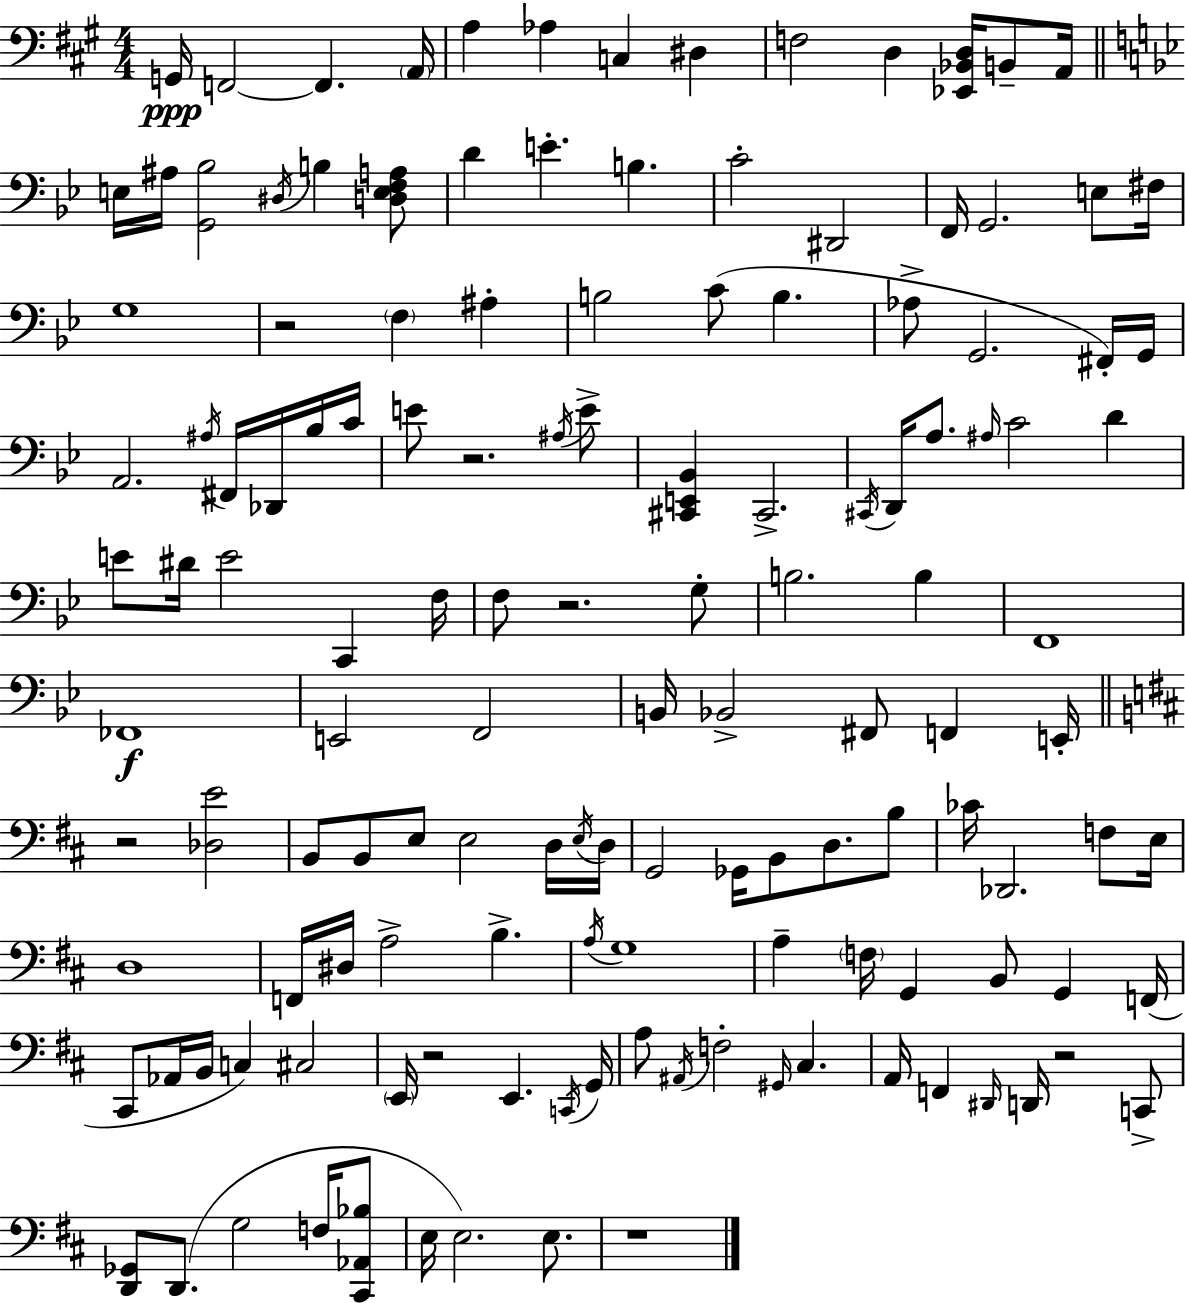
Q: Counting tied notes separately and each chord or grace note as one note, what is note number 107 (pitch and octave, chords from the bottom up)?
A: C3